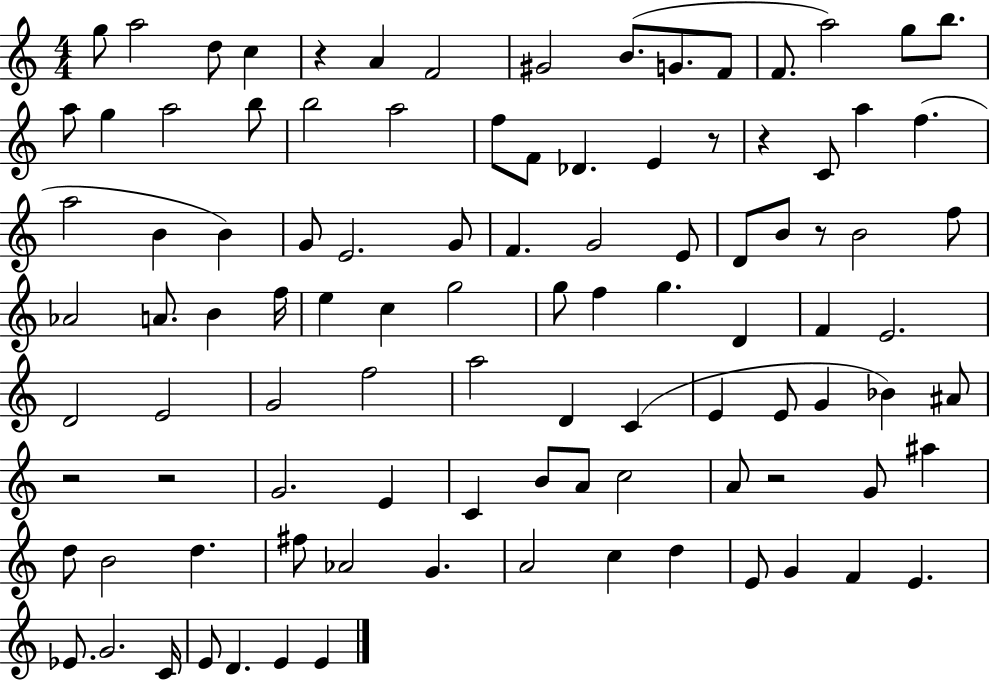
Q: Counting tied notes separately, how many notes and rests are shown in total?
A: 101